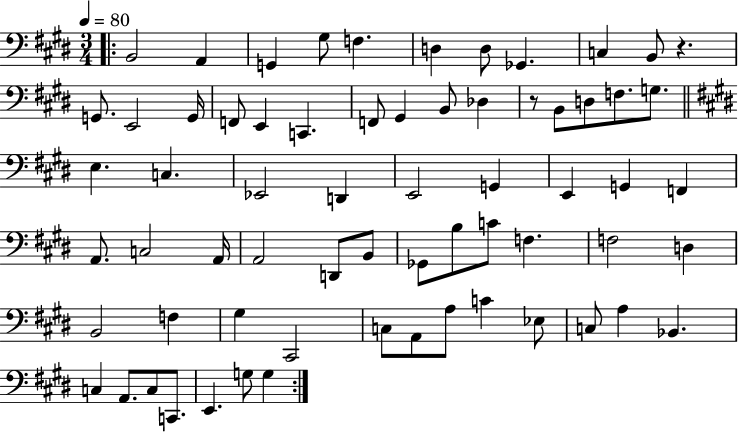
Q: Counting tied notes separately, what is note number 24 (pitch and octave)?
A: G3